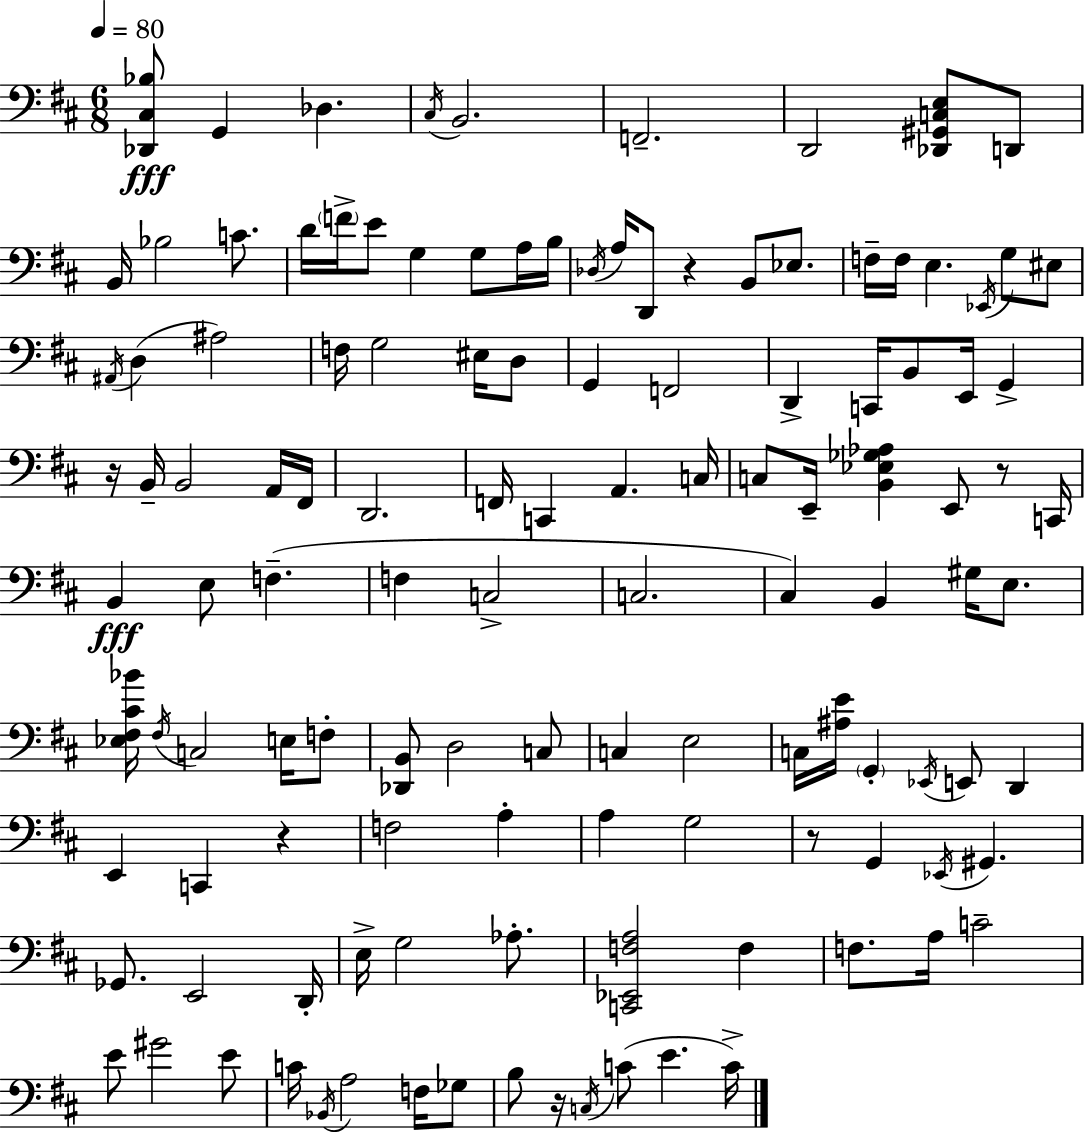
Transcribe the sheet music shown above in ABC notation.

X:1
T:
M:6/8
L:1/8
Q:1/4=80
K:D clef=bass
!fff![_D,,C,_B,] G,,2 _D,3 | {/C,/2} B,,6 | !tenuto!=F,,6 | D,,4 [_D,,^G,,=C,E,] =D,, |
B,,/2 _B,4 =C3/2 | D/2 !accent!=F/2 E G,2 G, A,/2 B,/2 | {/_D,/2} A,/2 =D,, z2 B,, _E,3/2 | !tenuto!=F,/2 =F,/2 E,3 {/_E,,/2} G, ^E, |
{/^A,,/2} (D,2 ^A,4) | =F,/2 G,4 ^E,/2 D, | G,,2 =F,,4 | !accent!D,,2 =C,,/2 B,, E,,/2 !accent!G,,2 |
z/2 !tenuto!B,,/2 B,,4 A,,/2 F,,/2 | D,,6 | =F,,/2 =C,,2 A,,3 =C,/2 | =C, !tenuto!E,,/2 [B,,_E,_G,_A,]2 =E,, z =C,,/2 |
!fff!B,,2 E, (!tenuto!=F,3 | =F,2 !accent!=C,4 | =C,6 | C,2) B,,2 ^G,/2 E,3/2 |
[_E,F,C_B]/2 {/F,/2} =C,4 =E,/2 .=F, | [_D,,B,,] =D,4 =C, | =C,2 E,4 | =C,/2 [^A,E]/2 .G,,2 {/_E,,/2} =E,, D,,2 |
E,,2 =C,,2 z2 | =F,4 .A,2 | A,2 G,4 | z G,,2 {/_E,,/2} ^G,,3 |
_G,,3/2 E,,4 .D,,/2 | !accent!E,/2 G,4 ._A,3/2 | [=C,,_E,,=F,A,]4 =F,2 | =F,3/2 A,/2 !tenuto!=C4 |
E ^G4 E | =C/2 {/_B,,/2} A,4 =F,/2 _G, | B, z/2 {/=C,/2} (=C E3 !accent!=C/2) |]